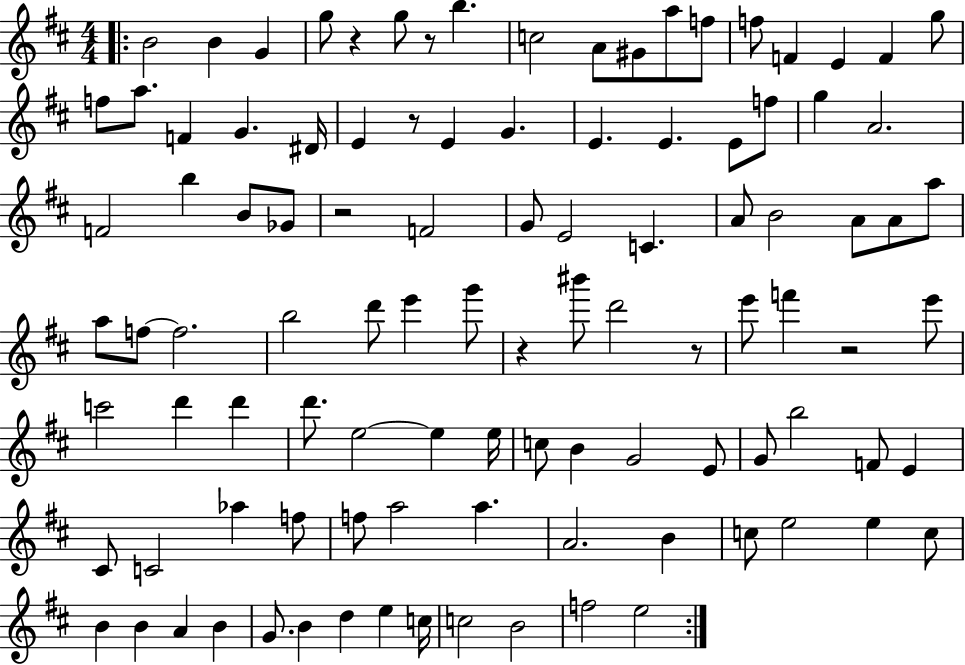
X:1
T:
M:4/4
L:1/8
K:D
|: B4 B2 G2 | g z2 g z b3 | =c4 A ^G a =f | =f =F2 E2 =F2 g |
=f a3/2 =F2 G3 ^D/2 | E2 z E2 G3 | E3 E3 E =f | g2 A6 |
=F4 b2 B _G | z4 =F4 | G E4 =C3 | A B4 A A a |
a =f- =f6 | b4 d' e'2 g' | z2 ^b' d'4 z | e' =f'2 z4 e' |
=c'4 d'2 d'2 | d'3/2 e4- e2 e/2 | =c B2 G4 E | G b4 =F E2 |
C =C4 _a2 =f | =f a4 a3 | A6 B2 | =c e4 e2 =c |
B2 B2 A2 B2 | G3/2 B2 d2 e2 =c/2 | =c4 B4 | =f4 e4 :|